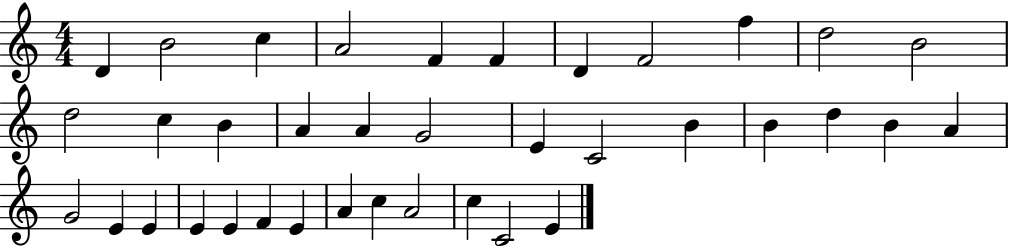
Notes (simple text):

D4/q B4/h C5/q A4/h F4/q F4/q D4/q F4/h F5/q D5/h B4/h D5/h C5/q B4/q A4/q A4/q G4/h E4/q C4/h B4/q B4/q D5/q B4/q A4/q G4/h E4/q E4/q E4/q E4/q F4/q E4/q A4/q C5/q A4/h C5/q C4/h E4/q